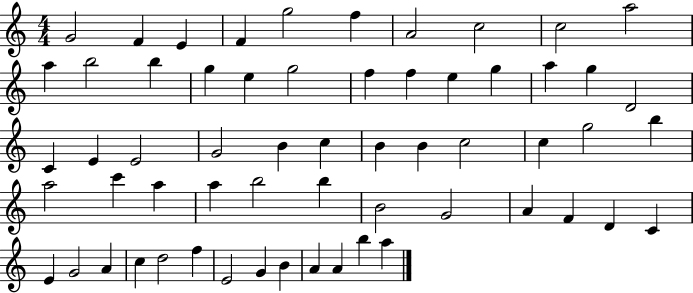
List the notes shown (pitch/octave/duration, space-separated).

G4/h F4/q E4/q F4/q G5/h F5/q A4/h C5/h C5/h A5/h A5/q B5/h B5/q G5/q E5/q G5/h F5/q F5/q E5/q G5/q A5/q G5/q D4/h C4/q E4/q E4/h G4/h B4/q C5/q B4/q B4/q C5/h C5/q G5/h B5/q A5/h C6/q A5/q A5/q B5/h B5/q B4/h G4/h A4/q F4/q D4/q C4/q E4/q G4/h A4/q C5/q D5/h F5/q E4/h G4/q B4/q A4/q A4/q B5/q A5/q